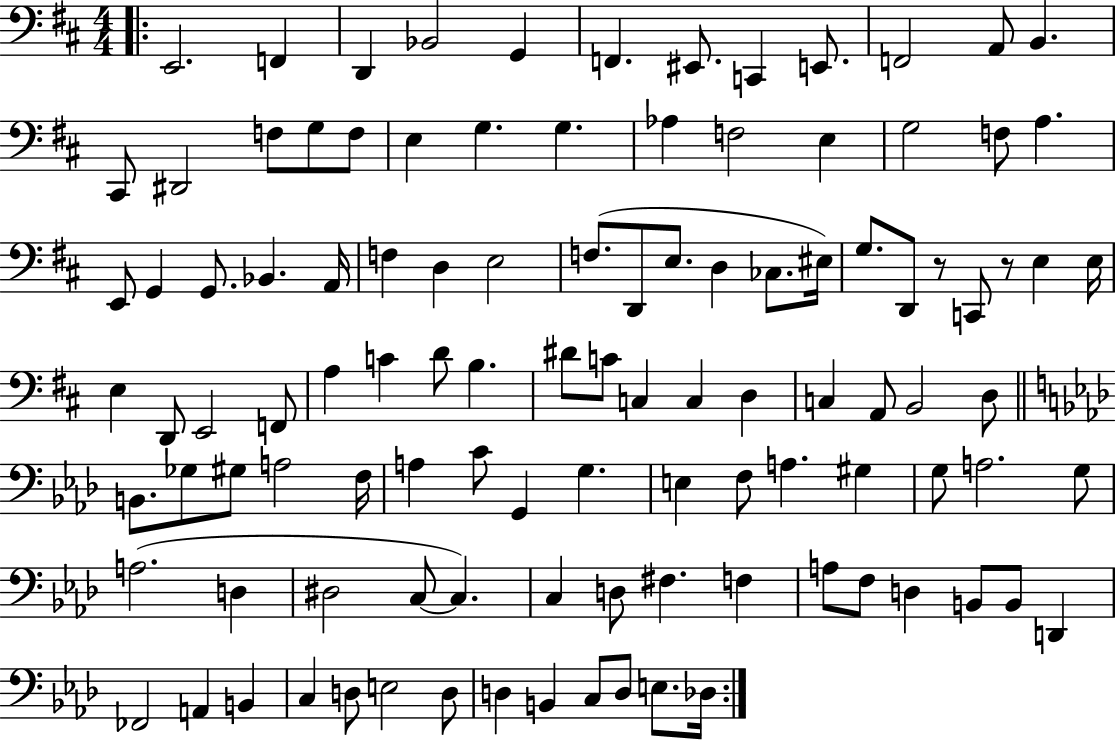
{
  \clef bass
  \numericTimeSignature
  \time 4/4
  \key d \major
  \repeat volta 2 { \bar ".|:" e,2. f,4 | d,4 bes,2 g,4 | f,4. eis,8. c,4 e,8. | f,2 a,8 b,4. | \break cis,8 dis,2 f8 g8 f8 | e4 g4. g4. | aes4 f2 e4 | g2 f8 a4. | \break e,8 g,4 g,8. bes,4. a,16 | f4 d4 e2 | f8.( d,8 e8. d4 ces8. eis16) | g8. d,8 r8 c,8 r8 e4 e16 | \break e4 d,8 e,2 f,8 | a4 c'4 d'8 b4. | dis'8 c'8 c4 c4 d4 | c4 a,8 b,2 d8 | \break \bar "||" \break \key aes \major b,8. ges8 gis8 a2 f16 | a4 c'8 g,4 g4. | e4 f8 a4. gis4 | g8 a2. g8 | \break a2.( d4 | dis2 c8~ c4.) | c4 d8 fis4. f4 | a8 f8 d4 b,8 b,8 d,4 | \break fes,2 a,4 b,4 | c4 d8 e2 d8 | d4 b,4 c8 d8 e8. des16 | }
}